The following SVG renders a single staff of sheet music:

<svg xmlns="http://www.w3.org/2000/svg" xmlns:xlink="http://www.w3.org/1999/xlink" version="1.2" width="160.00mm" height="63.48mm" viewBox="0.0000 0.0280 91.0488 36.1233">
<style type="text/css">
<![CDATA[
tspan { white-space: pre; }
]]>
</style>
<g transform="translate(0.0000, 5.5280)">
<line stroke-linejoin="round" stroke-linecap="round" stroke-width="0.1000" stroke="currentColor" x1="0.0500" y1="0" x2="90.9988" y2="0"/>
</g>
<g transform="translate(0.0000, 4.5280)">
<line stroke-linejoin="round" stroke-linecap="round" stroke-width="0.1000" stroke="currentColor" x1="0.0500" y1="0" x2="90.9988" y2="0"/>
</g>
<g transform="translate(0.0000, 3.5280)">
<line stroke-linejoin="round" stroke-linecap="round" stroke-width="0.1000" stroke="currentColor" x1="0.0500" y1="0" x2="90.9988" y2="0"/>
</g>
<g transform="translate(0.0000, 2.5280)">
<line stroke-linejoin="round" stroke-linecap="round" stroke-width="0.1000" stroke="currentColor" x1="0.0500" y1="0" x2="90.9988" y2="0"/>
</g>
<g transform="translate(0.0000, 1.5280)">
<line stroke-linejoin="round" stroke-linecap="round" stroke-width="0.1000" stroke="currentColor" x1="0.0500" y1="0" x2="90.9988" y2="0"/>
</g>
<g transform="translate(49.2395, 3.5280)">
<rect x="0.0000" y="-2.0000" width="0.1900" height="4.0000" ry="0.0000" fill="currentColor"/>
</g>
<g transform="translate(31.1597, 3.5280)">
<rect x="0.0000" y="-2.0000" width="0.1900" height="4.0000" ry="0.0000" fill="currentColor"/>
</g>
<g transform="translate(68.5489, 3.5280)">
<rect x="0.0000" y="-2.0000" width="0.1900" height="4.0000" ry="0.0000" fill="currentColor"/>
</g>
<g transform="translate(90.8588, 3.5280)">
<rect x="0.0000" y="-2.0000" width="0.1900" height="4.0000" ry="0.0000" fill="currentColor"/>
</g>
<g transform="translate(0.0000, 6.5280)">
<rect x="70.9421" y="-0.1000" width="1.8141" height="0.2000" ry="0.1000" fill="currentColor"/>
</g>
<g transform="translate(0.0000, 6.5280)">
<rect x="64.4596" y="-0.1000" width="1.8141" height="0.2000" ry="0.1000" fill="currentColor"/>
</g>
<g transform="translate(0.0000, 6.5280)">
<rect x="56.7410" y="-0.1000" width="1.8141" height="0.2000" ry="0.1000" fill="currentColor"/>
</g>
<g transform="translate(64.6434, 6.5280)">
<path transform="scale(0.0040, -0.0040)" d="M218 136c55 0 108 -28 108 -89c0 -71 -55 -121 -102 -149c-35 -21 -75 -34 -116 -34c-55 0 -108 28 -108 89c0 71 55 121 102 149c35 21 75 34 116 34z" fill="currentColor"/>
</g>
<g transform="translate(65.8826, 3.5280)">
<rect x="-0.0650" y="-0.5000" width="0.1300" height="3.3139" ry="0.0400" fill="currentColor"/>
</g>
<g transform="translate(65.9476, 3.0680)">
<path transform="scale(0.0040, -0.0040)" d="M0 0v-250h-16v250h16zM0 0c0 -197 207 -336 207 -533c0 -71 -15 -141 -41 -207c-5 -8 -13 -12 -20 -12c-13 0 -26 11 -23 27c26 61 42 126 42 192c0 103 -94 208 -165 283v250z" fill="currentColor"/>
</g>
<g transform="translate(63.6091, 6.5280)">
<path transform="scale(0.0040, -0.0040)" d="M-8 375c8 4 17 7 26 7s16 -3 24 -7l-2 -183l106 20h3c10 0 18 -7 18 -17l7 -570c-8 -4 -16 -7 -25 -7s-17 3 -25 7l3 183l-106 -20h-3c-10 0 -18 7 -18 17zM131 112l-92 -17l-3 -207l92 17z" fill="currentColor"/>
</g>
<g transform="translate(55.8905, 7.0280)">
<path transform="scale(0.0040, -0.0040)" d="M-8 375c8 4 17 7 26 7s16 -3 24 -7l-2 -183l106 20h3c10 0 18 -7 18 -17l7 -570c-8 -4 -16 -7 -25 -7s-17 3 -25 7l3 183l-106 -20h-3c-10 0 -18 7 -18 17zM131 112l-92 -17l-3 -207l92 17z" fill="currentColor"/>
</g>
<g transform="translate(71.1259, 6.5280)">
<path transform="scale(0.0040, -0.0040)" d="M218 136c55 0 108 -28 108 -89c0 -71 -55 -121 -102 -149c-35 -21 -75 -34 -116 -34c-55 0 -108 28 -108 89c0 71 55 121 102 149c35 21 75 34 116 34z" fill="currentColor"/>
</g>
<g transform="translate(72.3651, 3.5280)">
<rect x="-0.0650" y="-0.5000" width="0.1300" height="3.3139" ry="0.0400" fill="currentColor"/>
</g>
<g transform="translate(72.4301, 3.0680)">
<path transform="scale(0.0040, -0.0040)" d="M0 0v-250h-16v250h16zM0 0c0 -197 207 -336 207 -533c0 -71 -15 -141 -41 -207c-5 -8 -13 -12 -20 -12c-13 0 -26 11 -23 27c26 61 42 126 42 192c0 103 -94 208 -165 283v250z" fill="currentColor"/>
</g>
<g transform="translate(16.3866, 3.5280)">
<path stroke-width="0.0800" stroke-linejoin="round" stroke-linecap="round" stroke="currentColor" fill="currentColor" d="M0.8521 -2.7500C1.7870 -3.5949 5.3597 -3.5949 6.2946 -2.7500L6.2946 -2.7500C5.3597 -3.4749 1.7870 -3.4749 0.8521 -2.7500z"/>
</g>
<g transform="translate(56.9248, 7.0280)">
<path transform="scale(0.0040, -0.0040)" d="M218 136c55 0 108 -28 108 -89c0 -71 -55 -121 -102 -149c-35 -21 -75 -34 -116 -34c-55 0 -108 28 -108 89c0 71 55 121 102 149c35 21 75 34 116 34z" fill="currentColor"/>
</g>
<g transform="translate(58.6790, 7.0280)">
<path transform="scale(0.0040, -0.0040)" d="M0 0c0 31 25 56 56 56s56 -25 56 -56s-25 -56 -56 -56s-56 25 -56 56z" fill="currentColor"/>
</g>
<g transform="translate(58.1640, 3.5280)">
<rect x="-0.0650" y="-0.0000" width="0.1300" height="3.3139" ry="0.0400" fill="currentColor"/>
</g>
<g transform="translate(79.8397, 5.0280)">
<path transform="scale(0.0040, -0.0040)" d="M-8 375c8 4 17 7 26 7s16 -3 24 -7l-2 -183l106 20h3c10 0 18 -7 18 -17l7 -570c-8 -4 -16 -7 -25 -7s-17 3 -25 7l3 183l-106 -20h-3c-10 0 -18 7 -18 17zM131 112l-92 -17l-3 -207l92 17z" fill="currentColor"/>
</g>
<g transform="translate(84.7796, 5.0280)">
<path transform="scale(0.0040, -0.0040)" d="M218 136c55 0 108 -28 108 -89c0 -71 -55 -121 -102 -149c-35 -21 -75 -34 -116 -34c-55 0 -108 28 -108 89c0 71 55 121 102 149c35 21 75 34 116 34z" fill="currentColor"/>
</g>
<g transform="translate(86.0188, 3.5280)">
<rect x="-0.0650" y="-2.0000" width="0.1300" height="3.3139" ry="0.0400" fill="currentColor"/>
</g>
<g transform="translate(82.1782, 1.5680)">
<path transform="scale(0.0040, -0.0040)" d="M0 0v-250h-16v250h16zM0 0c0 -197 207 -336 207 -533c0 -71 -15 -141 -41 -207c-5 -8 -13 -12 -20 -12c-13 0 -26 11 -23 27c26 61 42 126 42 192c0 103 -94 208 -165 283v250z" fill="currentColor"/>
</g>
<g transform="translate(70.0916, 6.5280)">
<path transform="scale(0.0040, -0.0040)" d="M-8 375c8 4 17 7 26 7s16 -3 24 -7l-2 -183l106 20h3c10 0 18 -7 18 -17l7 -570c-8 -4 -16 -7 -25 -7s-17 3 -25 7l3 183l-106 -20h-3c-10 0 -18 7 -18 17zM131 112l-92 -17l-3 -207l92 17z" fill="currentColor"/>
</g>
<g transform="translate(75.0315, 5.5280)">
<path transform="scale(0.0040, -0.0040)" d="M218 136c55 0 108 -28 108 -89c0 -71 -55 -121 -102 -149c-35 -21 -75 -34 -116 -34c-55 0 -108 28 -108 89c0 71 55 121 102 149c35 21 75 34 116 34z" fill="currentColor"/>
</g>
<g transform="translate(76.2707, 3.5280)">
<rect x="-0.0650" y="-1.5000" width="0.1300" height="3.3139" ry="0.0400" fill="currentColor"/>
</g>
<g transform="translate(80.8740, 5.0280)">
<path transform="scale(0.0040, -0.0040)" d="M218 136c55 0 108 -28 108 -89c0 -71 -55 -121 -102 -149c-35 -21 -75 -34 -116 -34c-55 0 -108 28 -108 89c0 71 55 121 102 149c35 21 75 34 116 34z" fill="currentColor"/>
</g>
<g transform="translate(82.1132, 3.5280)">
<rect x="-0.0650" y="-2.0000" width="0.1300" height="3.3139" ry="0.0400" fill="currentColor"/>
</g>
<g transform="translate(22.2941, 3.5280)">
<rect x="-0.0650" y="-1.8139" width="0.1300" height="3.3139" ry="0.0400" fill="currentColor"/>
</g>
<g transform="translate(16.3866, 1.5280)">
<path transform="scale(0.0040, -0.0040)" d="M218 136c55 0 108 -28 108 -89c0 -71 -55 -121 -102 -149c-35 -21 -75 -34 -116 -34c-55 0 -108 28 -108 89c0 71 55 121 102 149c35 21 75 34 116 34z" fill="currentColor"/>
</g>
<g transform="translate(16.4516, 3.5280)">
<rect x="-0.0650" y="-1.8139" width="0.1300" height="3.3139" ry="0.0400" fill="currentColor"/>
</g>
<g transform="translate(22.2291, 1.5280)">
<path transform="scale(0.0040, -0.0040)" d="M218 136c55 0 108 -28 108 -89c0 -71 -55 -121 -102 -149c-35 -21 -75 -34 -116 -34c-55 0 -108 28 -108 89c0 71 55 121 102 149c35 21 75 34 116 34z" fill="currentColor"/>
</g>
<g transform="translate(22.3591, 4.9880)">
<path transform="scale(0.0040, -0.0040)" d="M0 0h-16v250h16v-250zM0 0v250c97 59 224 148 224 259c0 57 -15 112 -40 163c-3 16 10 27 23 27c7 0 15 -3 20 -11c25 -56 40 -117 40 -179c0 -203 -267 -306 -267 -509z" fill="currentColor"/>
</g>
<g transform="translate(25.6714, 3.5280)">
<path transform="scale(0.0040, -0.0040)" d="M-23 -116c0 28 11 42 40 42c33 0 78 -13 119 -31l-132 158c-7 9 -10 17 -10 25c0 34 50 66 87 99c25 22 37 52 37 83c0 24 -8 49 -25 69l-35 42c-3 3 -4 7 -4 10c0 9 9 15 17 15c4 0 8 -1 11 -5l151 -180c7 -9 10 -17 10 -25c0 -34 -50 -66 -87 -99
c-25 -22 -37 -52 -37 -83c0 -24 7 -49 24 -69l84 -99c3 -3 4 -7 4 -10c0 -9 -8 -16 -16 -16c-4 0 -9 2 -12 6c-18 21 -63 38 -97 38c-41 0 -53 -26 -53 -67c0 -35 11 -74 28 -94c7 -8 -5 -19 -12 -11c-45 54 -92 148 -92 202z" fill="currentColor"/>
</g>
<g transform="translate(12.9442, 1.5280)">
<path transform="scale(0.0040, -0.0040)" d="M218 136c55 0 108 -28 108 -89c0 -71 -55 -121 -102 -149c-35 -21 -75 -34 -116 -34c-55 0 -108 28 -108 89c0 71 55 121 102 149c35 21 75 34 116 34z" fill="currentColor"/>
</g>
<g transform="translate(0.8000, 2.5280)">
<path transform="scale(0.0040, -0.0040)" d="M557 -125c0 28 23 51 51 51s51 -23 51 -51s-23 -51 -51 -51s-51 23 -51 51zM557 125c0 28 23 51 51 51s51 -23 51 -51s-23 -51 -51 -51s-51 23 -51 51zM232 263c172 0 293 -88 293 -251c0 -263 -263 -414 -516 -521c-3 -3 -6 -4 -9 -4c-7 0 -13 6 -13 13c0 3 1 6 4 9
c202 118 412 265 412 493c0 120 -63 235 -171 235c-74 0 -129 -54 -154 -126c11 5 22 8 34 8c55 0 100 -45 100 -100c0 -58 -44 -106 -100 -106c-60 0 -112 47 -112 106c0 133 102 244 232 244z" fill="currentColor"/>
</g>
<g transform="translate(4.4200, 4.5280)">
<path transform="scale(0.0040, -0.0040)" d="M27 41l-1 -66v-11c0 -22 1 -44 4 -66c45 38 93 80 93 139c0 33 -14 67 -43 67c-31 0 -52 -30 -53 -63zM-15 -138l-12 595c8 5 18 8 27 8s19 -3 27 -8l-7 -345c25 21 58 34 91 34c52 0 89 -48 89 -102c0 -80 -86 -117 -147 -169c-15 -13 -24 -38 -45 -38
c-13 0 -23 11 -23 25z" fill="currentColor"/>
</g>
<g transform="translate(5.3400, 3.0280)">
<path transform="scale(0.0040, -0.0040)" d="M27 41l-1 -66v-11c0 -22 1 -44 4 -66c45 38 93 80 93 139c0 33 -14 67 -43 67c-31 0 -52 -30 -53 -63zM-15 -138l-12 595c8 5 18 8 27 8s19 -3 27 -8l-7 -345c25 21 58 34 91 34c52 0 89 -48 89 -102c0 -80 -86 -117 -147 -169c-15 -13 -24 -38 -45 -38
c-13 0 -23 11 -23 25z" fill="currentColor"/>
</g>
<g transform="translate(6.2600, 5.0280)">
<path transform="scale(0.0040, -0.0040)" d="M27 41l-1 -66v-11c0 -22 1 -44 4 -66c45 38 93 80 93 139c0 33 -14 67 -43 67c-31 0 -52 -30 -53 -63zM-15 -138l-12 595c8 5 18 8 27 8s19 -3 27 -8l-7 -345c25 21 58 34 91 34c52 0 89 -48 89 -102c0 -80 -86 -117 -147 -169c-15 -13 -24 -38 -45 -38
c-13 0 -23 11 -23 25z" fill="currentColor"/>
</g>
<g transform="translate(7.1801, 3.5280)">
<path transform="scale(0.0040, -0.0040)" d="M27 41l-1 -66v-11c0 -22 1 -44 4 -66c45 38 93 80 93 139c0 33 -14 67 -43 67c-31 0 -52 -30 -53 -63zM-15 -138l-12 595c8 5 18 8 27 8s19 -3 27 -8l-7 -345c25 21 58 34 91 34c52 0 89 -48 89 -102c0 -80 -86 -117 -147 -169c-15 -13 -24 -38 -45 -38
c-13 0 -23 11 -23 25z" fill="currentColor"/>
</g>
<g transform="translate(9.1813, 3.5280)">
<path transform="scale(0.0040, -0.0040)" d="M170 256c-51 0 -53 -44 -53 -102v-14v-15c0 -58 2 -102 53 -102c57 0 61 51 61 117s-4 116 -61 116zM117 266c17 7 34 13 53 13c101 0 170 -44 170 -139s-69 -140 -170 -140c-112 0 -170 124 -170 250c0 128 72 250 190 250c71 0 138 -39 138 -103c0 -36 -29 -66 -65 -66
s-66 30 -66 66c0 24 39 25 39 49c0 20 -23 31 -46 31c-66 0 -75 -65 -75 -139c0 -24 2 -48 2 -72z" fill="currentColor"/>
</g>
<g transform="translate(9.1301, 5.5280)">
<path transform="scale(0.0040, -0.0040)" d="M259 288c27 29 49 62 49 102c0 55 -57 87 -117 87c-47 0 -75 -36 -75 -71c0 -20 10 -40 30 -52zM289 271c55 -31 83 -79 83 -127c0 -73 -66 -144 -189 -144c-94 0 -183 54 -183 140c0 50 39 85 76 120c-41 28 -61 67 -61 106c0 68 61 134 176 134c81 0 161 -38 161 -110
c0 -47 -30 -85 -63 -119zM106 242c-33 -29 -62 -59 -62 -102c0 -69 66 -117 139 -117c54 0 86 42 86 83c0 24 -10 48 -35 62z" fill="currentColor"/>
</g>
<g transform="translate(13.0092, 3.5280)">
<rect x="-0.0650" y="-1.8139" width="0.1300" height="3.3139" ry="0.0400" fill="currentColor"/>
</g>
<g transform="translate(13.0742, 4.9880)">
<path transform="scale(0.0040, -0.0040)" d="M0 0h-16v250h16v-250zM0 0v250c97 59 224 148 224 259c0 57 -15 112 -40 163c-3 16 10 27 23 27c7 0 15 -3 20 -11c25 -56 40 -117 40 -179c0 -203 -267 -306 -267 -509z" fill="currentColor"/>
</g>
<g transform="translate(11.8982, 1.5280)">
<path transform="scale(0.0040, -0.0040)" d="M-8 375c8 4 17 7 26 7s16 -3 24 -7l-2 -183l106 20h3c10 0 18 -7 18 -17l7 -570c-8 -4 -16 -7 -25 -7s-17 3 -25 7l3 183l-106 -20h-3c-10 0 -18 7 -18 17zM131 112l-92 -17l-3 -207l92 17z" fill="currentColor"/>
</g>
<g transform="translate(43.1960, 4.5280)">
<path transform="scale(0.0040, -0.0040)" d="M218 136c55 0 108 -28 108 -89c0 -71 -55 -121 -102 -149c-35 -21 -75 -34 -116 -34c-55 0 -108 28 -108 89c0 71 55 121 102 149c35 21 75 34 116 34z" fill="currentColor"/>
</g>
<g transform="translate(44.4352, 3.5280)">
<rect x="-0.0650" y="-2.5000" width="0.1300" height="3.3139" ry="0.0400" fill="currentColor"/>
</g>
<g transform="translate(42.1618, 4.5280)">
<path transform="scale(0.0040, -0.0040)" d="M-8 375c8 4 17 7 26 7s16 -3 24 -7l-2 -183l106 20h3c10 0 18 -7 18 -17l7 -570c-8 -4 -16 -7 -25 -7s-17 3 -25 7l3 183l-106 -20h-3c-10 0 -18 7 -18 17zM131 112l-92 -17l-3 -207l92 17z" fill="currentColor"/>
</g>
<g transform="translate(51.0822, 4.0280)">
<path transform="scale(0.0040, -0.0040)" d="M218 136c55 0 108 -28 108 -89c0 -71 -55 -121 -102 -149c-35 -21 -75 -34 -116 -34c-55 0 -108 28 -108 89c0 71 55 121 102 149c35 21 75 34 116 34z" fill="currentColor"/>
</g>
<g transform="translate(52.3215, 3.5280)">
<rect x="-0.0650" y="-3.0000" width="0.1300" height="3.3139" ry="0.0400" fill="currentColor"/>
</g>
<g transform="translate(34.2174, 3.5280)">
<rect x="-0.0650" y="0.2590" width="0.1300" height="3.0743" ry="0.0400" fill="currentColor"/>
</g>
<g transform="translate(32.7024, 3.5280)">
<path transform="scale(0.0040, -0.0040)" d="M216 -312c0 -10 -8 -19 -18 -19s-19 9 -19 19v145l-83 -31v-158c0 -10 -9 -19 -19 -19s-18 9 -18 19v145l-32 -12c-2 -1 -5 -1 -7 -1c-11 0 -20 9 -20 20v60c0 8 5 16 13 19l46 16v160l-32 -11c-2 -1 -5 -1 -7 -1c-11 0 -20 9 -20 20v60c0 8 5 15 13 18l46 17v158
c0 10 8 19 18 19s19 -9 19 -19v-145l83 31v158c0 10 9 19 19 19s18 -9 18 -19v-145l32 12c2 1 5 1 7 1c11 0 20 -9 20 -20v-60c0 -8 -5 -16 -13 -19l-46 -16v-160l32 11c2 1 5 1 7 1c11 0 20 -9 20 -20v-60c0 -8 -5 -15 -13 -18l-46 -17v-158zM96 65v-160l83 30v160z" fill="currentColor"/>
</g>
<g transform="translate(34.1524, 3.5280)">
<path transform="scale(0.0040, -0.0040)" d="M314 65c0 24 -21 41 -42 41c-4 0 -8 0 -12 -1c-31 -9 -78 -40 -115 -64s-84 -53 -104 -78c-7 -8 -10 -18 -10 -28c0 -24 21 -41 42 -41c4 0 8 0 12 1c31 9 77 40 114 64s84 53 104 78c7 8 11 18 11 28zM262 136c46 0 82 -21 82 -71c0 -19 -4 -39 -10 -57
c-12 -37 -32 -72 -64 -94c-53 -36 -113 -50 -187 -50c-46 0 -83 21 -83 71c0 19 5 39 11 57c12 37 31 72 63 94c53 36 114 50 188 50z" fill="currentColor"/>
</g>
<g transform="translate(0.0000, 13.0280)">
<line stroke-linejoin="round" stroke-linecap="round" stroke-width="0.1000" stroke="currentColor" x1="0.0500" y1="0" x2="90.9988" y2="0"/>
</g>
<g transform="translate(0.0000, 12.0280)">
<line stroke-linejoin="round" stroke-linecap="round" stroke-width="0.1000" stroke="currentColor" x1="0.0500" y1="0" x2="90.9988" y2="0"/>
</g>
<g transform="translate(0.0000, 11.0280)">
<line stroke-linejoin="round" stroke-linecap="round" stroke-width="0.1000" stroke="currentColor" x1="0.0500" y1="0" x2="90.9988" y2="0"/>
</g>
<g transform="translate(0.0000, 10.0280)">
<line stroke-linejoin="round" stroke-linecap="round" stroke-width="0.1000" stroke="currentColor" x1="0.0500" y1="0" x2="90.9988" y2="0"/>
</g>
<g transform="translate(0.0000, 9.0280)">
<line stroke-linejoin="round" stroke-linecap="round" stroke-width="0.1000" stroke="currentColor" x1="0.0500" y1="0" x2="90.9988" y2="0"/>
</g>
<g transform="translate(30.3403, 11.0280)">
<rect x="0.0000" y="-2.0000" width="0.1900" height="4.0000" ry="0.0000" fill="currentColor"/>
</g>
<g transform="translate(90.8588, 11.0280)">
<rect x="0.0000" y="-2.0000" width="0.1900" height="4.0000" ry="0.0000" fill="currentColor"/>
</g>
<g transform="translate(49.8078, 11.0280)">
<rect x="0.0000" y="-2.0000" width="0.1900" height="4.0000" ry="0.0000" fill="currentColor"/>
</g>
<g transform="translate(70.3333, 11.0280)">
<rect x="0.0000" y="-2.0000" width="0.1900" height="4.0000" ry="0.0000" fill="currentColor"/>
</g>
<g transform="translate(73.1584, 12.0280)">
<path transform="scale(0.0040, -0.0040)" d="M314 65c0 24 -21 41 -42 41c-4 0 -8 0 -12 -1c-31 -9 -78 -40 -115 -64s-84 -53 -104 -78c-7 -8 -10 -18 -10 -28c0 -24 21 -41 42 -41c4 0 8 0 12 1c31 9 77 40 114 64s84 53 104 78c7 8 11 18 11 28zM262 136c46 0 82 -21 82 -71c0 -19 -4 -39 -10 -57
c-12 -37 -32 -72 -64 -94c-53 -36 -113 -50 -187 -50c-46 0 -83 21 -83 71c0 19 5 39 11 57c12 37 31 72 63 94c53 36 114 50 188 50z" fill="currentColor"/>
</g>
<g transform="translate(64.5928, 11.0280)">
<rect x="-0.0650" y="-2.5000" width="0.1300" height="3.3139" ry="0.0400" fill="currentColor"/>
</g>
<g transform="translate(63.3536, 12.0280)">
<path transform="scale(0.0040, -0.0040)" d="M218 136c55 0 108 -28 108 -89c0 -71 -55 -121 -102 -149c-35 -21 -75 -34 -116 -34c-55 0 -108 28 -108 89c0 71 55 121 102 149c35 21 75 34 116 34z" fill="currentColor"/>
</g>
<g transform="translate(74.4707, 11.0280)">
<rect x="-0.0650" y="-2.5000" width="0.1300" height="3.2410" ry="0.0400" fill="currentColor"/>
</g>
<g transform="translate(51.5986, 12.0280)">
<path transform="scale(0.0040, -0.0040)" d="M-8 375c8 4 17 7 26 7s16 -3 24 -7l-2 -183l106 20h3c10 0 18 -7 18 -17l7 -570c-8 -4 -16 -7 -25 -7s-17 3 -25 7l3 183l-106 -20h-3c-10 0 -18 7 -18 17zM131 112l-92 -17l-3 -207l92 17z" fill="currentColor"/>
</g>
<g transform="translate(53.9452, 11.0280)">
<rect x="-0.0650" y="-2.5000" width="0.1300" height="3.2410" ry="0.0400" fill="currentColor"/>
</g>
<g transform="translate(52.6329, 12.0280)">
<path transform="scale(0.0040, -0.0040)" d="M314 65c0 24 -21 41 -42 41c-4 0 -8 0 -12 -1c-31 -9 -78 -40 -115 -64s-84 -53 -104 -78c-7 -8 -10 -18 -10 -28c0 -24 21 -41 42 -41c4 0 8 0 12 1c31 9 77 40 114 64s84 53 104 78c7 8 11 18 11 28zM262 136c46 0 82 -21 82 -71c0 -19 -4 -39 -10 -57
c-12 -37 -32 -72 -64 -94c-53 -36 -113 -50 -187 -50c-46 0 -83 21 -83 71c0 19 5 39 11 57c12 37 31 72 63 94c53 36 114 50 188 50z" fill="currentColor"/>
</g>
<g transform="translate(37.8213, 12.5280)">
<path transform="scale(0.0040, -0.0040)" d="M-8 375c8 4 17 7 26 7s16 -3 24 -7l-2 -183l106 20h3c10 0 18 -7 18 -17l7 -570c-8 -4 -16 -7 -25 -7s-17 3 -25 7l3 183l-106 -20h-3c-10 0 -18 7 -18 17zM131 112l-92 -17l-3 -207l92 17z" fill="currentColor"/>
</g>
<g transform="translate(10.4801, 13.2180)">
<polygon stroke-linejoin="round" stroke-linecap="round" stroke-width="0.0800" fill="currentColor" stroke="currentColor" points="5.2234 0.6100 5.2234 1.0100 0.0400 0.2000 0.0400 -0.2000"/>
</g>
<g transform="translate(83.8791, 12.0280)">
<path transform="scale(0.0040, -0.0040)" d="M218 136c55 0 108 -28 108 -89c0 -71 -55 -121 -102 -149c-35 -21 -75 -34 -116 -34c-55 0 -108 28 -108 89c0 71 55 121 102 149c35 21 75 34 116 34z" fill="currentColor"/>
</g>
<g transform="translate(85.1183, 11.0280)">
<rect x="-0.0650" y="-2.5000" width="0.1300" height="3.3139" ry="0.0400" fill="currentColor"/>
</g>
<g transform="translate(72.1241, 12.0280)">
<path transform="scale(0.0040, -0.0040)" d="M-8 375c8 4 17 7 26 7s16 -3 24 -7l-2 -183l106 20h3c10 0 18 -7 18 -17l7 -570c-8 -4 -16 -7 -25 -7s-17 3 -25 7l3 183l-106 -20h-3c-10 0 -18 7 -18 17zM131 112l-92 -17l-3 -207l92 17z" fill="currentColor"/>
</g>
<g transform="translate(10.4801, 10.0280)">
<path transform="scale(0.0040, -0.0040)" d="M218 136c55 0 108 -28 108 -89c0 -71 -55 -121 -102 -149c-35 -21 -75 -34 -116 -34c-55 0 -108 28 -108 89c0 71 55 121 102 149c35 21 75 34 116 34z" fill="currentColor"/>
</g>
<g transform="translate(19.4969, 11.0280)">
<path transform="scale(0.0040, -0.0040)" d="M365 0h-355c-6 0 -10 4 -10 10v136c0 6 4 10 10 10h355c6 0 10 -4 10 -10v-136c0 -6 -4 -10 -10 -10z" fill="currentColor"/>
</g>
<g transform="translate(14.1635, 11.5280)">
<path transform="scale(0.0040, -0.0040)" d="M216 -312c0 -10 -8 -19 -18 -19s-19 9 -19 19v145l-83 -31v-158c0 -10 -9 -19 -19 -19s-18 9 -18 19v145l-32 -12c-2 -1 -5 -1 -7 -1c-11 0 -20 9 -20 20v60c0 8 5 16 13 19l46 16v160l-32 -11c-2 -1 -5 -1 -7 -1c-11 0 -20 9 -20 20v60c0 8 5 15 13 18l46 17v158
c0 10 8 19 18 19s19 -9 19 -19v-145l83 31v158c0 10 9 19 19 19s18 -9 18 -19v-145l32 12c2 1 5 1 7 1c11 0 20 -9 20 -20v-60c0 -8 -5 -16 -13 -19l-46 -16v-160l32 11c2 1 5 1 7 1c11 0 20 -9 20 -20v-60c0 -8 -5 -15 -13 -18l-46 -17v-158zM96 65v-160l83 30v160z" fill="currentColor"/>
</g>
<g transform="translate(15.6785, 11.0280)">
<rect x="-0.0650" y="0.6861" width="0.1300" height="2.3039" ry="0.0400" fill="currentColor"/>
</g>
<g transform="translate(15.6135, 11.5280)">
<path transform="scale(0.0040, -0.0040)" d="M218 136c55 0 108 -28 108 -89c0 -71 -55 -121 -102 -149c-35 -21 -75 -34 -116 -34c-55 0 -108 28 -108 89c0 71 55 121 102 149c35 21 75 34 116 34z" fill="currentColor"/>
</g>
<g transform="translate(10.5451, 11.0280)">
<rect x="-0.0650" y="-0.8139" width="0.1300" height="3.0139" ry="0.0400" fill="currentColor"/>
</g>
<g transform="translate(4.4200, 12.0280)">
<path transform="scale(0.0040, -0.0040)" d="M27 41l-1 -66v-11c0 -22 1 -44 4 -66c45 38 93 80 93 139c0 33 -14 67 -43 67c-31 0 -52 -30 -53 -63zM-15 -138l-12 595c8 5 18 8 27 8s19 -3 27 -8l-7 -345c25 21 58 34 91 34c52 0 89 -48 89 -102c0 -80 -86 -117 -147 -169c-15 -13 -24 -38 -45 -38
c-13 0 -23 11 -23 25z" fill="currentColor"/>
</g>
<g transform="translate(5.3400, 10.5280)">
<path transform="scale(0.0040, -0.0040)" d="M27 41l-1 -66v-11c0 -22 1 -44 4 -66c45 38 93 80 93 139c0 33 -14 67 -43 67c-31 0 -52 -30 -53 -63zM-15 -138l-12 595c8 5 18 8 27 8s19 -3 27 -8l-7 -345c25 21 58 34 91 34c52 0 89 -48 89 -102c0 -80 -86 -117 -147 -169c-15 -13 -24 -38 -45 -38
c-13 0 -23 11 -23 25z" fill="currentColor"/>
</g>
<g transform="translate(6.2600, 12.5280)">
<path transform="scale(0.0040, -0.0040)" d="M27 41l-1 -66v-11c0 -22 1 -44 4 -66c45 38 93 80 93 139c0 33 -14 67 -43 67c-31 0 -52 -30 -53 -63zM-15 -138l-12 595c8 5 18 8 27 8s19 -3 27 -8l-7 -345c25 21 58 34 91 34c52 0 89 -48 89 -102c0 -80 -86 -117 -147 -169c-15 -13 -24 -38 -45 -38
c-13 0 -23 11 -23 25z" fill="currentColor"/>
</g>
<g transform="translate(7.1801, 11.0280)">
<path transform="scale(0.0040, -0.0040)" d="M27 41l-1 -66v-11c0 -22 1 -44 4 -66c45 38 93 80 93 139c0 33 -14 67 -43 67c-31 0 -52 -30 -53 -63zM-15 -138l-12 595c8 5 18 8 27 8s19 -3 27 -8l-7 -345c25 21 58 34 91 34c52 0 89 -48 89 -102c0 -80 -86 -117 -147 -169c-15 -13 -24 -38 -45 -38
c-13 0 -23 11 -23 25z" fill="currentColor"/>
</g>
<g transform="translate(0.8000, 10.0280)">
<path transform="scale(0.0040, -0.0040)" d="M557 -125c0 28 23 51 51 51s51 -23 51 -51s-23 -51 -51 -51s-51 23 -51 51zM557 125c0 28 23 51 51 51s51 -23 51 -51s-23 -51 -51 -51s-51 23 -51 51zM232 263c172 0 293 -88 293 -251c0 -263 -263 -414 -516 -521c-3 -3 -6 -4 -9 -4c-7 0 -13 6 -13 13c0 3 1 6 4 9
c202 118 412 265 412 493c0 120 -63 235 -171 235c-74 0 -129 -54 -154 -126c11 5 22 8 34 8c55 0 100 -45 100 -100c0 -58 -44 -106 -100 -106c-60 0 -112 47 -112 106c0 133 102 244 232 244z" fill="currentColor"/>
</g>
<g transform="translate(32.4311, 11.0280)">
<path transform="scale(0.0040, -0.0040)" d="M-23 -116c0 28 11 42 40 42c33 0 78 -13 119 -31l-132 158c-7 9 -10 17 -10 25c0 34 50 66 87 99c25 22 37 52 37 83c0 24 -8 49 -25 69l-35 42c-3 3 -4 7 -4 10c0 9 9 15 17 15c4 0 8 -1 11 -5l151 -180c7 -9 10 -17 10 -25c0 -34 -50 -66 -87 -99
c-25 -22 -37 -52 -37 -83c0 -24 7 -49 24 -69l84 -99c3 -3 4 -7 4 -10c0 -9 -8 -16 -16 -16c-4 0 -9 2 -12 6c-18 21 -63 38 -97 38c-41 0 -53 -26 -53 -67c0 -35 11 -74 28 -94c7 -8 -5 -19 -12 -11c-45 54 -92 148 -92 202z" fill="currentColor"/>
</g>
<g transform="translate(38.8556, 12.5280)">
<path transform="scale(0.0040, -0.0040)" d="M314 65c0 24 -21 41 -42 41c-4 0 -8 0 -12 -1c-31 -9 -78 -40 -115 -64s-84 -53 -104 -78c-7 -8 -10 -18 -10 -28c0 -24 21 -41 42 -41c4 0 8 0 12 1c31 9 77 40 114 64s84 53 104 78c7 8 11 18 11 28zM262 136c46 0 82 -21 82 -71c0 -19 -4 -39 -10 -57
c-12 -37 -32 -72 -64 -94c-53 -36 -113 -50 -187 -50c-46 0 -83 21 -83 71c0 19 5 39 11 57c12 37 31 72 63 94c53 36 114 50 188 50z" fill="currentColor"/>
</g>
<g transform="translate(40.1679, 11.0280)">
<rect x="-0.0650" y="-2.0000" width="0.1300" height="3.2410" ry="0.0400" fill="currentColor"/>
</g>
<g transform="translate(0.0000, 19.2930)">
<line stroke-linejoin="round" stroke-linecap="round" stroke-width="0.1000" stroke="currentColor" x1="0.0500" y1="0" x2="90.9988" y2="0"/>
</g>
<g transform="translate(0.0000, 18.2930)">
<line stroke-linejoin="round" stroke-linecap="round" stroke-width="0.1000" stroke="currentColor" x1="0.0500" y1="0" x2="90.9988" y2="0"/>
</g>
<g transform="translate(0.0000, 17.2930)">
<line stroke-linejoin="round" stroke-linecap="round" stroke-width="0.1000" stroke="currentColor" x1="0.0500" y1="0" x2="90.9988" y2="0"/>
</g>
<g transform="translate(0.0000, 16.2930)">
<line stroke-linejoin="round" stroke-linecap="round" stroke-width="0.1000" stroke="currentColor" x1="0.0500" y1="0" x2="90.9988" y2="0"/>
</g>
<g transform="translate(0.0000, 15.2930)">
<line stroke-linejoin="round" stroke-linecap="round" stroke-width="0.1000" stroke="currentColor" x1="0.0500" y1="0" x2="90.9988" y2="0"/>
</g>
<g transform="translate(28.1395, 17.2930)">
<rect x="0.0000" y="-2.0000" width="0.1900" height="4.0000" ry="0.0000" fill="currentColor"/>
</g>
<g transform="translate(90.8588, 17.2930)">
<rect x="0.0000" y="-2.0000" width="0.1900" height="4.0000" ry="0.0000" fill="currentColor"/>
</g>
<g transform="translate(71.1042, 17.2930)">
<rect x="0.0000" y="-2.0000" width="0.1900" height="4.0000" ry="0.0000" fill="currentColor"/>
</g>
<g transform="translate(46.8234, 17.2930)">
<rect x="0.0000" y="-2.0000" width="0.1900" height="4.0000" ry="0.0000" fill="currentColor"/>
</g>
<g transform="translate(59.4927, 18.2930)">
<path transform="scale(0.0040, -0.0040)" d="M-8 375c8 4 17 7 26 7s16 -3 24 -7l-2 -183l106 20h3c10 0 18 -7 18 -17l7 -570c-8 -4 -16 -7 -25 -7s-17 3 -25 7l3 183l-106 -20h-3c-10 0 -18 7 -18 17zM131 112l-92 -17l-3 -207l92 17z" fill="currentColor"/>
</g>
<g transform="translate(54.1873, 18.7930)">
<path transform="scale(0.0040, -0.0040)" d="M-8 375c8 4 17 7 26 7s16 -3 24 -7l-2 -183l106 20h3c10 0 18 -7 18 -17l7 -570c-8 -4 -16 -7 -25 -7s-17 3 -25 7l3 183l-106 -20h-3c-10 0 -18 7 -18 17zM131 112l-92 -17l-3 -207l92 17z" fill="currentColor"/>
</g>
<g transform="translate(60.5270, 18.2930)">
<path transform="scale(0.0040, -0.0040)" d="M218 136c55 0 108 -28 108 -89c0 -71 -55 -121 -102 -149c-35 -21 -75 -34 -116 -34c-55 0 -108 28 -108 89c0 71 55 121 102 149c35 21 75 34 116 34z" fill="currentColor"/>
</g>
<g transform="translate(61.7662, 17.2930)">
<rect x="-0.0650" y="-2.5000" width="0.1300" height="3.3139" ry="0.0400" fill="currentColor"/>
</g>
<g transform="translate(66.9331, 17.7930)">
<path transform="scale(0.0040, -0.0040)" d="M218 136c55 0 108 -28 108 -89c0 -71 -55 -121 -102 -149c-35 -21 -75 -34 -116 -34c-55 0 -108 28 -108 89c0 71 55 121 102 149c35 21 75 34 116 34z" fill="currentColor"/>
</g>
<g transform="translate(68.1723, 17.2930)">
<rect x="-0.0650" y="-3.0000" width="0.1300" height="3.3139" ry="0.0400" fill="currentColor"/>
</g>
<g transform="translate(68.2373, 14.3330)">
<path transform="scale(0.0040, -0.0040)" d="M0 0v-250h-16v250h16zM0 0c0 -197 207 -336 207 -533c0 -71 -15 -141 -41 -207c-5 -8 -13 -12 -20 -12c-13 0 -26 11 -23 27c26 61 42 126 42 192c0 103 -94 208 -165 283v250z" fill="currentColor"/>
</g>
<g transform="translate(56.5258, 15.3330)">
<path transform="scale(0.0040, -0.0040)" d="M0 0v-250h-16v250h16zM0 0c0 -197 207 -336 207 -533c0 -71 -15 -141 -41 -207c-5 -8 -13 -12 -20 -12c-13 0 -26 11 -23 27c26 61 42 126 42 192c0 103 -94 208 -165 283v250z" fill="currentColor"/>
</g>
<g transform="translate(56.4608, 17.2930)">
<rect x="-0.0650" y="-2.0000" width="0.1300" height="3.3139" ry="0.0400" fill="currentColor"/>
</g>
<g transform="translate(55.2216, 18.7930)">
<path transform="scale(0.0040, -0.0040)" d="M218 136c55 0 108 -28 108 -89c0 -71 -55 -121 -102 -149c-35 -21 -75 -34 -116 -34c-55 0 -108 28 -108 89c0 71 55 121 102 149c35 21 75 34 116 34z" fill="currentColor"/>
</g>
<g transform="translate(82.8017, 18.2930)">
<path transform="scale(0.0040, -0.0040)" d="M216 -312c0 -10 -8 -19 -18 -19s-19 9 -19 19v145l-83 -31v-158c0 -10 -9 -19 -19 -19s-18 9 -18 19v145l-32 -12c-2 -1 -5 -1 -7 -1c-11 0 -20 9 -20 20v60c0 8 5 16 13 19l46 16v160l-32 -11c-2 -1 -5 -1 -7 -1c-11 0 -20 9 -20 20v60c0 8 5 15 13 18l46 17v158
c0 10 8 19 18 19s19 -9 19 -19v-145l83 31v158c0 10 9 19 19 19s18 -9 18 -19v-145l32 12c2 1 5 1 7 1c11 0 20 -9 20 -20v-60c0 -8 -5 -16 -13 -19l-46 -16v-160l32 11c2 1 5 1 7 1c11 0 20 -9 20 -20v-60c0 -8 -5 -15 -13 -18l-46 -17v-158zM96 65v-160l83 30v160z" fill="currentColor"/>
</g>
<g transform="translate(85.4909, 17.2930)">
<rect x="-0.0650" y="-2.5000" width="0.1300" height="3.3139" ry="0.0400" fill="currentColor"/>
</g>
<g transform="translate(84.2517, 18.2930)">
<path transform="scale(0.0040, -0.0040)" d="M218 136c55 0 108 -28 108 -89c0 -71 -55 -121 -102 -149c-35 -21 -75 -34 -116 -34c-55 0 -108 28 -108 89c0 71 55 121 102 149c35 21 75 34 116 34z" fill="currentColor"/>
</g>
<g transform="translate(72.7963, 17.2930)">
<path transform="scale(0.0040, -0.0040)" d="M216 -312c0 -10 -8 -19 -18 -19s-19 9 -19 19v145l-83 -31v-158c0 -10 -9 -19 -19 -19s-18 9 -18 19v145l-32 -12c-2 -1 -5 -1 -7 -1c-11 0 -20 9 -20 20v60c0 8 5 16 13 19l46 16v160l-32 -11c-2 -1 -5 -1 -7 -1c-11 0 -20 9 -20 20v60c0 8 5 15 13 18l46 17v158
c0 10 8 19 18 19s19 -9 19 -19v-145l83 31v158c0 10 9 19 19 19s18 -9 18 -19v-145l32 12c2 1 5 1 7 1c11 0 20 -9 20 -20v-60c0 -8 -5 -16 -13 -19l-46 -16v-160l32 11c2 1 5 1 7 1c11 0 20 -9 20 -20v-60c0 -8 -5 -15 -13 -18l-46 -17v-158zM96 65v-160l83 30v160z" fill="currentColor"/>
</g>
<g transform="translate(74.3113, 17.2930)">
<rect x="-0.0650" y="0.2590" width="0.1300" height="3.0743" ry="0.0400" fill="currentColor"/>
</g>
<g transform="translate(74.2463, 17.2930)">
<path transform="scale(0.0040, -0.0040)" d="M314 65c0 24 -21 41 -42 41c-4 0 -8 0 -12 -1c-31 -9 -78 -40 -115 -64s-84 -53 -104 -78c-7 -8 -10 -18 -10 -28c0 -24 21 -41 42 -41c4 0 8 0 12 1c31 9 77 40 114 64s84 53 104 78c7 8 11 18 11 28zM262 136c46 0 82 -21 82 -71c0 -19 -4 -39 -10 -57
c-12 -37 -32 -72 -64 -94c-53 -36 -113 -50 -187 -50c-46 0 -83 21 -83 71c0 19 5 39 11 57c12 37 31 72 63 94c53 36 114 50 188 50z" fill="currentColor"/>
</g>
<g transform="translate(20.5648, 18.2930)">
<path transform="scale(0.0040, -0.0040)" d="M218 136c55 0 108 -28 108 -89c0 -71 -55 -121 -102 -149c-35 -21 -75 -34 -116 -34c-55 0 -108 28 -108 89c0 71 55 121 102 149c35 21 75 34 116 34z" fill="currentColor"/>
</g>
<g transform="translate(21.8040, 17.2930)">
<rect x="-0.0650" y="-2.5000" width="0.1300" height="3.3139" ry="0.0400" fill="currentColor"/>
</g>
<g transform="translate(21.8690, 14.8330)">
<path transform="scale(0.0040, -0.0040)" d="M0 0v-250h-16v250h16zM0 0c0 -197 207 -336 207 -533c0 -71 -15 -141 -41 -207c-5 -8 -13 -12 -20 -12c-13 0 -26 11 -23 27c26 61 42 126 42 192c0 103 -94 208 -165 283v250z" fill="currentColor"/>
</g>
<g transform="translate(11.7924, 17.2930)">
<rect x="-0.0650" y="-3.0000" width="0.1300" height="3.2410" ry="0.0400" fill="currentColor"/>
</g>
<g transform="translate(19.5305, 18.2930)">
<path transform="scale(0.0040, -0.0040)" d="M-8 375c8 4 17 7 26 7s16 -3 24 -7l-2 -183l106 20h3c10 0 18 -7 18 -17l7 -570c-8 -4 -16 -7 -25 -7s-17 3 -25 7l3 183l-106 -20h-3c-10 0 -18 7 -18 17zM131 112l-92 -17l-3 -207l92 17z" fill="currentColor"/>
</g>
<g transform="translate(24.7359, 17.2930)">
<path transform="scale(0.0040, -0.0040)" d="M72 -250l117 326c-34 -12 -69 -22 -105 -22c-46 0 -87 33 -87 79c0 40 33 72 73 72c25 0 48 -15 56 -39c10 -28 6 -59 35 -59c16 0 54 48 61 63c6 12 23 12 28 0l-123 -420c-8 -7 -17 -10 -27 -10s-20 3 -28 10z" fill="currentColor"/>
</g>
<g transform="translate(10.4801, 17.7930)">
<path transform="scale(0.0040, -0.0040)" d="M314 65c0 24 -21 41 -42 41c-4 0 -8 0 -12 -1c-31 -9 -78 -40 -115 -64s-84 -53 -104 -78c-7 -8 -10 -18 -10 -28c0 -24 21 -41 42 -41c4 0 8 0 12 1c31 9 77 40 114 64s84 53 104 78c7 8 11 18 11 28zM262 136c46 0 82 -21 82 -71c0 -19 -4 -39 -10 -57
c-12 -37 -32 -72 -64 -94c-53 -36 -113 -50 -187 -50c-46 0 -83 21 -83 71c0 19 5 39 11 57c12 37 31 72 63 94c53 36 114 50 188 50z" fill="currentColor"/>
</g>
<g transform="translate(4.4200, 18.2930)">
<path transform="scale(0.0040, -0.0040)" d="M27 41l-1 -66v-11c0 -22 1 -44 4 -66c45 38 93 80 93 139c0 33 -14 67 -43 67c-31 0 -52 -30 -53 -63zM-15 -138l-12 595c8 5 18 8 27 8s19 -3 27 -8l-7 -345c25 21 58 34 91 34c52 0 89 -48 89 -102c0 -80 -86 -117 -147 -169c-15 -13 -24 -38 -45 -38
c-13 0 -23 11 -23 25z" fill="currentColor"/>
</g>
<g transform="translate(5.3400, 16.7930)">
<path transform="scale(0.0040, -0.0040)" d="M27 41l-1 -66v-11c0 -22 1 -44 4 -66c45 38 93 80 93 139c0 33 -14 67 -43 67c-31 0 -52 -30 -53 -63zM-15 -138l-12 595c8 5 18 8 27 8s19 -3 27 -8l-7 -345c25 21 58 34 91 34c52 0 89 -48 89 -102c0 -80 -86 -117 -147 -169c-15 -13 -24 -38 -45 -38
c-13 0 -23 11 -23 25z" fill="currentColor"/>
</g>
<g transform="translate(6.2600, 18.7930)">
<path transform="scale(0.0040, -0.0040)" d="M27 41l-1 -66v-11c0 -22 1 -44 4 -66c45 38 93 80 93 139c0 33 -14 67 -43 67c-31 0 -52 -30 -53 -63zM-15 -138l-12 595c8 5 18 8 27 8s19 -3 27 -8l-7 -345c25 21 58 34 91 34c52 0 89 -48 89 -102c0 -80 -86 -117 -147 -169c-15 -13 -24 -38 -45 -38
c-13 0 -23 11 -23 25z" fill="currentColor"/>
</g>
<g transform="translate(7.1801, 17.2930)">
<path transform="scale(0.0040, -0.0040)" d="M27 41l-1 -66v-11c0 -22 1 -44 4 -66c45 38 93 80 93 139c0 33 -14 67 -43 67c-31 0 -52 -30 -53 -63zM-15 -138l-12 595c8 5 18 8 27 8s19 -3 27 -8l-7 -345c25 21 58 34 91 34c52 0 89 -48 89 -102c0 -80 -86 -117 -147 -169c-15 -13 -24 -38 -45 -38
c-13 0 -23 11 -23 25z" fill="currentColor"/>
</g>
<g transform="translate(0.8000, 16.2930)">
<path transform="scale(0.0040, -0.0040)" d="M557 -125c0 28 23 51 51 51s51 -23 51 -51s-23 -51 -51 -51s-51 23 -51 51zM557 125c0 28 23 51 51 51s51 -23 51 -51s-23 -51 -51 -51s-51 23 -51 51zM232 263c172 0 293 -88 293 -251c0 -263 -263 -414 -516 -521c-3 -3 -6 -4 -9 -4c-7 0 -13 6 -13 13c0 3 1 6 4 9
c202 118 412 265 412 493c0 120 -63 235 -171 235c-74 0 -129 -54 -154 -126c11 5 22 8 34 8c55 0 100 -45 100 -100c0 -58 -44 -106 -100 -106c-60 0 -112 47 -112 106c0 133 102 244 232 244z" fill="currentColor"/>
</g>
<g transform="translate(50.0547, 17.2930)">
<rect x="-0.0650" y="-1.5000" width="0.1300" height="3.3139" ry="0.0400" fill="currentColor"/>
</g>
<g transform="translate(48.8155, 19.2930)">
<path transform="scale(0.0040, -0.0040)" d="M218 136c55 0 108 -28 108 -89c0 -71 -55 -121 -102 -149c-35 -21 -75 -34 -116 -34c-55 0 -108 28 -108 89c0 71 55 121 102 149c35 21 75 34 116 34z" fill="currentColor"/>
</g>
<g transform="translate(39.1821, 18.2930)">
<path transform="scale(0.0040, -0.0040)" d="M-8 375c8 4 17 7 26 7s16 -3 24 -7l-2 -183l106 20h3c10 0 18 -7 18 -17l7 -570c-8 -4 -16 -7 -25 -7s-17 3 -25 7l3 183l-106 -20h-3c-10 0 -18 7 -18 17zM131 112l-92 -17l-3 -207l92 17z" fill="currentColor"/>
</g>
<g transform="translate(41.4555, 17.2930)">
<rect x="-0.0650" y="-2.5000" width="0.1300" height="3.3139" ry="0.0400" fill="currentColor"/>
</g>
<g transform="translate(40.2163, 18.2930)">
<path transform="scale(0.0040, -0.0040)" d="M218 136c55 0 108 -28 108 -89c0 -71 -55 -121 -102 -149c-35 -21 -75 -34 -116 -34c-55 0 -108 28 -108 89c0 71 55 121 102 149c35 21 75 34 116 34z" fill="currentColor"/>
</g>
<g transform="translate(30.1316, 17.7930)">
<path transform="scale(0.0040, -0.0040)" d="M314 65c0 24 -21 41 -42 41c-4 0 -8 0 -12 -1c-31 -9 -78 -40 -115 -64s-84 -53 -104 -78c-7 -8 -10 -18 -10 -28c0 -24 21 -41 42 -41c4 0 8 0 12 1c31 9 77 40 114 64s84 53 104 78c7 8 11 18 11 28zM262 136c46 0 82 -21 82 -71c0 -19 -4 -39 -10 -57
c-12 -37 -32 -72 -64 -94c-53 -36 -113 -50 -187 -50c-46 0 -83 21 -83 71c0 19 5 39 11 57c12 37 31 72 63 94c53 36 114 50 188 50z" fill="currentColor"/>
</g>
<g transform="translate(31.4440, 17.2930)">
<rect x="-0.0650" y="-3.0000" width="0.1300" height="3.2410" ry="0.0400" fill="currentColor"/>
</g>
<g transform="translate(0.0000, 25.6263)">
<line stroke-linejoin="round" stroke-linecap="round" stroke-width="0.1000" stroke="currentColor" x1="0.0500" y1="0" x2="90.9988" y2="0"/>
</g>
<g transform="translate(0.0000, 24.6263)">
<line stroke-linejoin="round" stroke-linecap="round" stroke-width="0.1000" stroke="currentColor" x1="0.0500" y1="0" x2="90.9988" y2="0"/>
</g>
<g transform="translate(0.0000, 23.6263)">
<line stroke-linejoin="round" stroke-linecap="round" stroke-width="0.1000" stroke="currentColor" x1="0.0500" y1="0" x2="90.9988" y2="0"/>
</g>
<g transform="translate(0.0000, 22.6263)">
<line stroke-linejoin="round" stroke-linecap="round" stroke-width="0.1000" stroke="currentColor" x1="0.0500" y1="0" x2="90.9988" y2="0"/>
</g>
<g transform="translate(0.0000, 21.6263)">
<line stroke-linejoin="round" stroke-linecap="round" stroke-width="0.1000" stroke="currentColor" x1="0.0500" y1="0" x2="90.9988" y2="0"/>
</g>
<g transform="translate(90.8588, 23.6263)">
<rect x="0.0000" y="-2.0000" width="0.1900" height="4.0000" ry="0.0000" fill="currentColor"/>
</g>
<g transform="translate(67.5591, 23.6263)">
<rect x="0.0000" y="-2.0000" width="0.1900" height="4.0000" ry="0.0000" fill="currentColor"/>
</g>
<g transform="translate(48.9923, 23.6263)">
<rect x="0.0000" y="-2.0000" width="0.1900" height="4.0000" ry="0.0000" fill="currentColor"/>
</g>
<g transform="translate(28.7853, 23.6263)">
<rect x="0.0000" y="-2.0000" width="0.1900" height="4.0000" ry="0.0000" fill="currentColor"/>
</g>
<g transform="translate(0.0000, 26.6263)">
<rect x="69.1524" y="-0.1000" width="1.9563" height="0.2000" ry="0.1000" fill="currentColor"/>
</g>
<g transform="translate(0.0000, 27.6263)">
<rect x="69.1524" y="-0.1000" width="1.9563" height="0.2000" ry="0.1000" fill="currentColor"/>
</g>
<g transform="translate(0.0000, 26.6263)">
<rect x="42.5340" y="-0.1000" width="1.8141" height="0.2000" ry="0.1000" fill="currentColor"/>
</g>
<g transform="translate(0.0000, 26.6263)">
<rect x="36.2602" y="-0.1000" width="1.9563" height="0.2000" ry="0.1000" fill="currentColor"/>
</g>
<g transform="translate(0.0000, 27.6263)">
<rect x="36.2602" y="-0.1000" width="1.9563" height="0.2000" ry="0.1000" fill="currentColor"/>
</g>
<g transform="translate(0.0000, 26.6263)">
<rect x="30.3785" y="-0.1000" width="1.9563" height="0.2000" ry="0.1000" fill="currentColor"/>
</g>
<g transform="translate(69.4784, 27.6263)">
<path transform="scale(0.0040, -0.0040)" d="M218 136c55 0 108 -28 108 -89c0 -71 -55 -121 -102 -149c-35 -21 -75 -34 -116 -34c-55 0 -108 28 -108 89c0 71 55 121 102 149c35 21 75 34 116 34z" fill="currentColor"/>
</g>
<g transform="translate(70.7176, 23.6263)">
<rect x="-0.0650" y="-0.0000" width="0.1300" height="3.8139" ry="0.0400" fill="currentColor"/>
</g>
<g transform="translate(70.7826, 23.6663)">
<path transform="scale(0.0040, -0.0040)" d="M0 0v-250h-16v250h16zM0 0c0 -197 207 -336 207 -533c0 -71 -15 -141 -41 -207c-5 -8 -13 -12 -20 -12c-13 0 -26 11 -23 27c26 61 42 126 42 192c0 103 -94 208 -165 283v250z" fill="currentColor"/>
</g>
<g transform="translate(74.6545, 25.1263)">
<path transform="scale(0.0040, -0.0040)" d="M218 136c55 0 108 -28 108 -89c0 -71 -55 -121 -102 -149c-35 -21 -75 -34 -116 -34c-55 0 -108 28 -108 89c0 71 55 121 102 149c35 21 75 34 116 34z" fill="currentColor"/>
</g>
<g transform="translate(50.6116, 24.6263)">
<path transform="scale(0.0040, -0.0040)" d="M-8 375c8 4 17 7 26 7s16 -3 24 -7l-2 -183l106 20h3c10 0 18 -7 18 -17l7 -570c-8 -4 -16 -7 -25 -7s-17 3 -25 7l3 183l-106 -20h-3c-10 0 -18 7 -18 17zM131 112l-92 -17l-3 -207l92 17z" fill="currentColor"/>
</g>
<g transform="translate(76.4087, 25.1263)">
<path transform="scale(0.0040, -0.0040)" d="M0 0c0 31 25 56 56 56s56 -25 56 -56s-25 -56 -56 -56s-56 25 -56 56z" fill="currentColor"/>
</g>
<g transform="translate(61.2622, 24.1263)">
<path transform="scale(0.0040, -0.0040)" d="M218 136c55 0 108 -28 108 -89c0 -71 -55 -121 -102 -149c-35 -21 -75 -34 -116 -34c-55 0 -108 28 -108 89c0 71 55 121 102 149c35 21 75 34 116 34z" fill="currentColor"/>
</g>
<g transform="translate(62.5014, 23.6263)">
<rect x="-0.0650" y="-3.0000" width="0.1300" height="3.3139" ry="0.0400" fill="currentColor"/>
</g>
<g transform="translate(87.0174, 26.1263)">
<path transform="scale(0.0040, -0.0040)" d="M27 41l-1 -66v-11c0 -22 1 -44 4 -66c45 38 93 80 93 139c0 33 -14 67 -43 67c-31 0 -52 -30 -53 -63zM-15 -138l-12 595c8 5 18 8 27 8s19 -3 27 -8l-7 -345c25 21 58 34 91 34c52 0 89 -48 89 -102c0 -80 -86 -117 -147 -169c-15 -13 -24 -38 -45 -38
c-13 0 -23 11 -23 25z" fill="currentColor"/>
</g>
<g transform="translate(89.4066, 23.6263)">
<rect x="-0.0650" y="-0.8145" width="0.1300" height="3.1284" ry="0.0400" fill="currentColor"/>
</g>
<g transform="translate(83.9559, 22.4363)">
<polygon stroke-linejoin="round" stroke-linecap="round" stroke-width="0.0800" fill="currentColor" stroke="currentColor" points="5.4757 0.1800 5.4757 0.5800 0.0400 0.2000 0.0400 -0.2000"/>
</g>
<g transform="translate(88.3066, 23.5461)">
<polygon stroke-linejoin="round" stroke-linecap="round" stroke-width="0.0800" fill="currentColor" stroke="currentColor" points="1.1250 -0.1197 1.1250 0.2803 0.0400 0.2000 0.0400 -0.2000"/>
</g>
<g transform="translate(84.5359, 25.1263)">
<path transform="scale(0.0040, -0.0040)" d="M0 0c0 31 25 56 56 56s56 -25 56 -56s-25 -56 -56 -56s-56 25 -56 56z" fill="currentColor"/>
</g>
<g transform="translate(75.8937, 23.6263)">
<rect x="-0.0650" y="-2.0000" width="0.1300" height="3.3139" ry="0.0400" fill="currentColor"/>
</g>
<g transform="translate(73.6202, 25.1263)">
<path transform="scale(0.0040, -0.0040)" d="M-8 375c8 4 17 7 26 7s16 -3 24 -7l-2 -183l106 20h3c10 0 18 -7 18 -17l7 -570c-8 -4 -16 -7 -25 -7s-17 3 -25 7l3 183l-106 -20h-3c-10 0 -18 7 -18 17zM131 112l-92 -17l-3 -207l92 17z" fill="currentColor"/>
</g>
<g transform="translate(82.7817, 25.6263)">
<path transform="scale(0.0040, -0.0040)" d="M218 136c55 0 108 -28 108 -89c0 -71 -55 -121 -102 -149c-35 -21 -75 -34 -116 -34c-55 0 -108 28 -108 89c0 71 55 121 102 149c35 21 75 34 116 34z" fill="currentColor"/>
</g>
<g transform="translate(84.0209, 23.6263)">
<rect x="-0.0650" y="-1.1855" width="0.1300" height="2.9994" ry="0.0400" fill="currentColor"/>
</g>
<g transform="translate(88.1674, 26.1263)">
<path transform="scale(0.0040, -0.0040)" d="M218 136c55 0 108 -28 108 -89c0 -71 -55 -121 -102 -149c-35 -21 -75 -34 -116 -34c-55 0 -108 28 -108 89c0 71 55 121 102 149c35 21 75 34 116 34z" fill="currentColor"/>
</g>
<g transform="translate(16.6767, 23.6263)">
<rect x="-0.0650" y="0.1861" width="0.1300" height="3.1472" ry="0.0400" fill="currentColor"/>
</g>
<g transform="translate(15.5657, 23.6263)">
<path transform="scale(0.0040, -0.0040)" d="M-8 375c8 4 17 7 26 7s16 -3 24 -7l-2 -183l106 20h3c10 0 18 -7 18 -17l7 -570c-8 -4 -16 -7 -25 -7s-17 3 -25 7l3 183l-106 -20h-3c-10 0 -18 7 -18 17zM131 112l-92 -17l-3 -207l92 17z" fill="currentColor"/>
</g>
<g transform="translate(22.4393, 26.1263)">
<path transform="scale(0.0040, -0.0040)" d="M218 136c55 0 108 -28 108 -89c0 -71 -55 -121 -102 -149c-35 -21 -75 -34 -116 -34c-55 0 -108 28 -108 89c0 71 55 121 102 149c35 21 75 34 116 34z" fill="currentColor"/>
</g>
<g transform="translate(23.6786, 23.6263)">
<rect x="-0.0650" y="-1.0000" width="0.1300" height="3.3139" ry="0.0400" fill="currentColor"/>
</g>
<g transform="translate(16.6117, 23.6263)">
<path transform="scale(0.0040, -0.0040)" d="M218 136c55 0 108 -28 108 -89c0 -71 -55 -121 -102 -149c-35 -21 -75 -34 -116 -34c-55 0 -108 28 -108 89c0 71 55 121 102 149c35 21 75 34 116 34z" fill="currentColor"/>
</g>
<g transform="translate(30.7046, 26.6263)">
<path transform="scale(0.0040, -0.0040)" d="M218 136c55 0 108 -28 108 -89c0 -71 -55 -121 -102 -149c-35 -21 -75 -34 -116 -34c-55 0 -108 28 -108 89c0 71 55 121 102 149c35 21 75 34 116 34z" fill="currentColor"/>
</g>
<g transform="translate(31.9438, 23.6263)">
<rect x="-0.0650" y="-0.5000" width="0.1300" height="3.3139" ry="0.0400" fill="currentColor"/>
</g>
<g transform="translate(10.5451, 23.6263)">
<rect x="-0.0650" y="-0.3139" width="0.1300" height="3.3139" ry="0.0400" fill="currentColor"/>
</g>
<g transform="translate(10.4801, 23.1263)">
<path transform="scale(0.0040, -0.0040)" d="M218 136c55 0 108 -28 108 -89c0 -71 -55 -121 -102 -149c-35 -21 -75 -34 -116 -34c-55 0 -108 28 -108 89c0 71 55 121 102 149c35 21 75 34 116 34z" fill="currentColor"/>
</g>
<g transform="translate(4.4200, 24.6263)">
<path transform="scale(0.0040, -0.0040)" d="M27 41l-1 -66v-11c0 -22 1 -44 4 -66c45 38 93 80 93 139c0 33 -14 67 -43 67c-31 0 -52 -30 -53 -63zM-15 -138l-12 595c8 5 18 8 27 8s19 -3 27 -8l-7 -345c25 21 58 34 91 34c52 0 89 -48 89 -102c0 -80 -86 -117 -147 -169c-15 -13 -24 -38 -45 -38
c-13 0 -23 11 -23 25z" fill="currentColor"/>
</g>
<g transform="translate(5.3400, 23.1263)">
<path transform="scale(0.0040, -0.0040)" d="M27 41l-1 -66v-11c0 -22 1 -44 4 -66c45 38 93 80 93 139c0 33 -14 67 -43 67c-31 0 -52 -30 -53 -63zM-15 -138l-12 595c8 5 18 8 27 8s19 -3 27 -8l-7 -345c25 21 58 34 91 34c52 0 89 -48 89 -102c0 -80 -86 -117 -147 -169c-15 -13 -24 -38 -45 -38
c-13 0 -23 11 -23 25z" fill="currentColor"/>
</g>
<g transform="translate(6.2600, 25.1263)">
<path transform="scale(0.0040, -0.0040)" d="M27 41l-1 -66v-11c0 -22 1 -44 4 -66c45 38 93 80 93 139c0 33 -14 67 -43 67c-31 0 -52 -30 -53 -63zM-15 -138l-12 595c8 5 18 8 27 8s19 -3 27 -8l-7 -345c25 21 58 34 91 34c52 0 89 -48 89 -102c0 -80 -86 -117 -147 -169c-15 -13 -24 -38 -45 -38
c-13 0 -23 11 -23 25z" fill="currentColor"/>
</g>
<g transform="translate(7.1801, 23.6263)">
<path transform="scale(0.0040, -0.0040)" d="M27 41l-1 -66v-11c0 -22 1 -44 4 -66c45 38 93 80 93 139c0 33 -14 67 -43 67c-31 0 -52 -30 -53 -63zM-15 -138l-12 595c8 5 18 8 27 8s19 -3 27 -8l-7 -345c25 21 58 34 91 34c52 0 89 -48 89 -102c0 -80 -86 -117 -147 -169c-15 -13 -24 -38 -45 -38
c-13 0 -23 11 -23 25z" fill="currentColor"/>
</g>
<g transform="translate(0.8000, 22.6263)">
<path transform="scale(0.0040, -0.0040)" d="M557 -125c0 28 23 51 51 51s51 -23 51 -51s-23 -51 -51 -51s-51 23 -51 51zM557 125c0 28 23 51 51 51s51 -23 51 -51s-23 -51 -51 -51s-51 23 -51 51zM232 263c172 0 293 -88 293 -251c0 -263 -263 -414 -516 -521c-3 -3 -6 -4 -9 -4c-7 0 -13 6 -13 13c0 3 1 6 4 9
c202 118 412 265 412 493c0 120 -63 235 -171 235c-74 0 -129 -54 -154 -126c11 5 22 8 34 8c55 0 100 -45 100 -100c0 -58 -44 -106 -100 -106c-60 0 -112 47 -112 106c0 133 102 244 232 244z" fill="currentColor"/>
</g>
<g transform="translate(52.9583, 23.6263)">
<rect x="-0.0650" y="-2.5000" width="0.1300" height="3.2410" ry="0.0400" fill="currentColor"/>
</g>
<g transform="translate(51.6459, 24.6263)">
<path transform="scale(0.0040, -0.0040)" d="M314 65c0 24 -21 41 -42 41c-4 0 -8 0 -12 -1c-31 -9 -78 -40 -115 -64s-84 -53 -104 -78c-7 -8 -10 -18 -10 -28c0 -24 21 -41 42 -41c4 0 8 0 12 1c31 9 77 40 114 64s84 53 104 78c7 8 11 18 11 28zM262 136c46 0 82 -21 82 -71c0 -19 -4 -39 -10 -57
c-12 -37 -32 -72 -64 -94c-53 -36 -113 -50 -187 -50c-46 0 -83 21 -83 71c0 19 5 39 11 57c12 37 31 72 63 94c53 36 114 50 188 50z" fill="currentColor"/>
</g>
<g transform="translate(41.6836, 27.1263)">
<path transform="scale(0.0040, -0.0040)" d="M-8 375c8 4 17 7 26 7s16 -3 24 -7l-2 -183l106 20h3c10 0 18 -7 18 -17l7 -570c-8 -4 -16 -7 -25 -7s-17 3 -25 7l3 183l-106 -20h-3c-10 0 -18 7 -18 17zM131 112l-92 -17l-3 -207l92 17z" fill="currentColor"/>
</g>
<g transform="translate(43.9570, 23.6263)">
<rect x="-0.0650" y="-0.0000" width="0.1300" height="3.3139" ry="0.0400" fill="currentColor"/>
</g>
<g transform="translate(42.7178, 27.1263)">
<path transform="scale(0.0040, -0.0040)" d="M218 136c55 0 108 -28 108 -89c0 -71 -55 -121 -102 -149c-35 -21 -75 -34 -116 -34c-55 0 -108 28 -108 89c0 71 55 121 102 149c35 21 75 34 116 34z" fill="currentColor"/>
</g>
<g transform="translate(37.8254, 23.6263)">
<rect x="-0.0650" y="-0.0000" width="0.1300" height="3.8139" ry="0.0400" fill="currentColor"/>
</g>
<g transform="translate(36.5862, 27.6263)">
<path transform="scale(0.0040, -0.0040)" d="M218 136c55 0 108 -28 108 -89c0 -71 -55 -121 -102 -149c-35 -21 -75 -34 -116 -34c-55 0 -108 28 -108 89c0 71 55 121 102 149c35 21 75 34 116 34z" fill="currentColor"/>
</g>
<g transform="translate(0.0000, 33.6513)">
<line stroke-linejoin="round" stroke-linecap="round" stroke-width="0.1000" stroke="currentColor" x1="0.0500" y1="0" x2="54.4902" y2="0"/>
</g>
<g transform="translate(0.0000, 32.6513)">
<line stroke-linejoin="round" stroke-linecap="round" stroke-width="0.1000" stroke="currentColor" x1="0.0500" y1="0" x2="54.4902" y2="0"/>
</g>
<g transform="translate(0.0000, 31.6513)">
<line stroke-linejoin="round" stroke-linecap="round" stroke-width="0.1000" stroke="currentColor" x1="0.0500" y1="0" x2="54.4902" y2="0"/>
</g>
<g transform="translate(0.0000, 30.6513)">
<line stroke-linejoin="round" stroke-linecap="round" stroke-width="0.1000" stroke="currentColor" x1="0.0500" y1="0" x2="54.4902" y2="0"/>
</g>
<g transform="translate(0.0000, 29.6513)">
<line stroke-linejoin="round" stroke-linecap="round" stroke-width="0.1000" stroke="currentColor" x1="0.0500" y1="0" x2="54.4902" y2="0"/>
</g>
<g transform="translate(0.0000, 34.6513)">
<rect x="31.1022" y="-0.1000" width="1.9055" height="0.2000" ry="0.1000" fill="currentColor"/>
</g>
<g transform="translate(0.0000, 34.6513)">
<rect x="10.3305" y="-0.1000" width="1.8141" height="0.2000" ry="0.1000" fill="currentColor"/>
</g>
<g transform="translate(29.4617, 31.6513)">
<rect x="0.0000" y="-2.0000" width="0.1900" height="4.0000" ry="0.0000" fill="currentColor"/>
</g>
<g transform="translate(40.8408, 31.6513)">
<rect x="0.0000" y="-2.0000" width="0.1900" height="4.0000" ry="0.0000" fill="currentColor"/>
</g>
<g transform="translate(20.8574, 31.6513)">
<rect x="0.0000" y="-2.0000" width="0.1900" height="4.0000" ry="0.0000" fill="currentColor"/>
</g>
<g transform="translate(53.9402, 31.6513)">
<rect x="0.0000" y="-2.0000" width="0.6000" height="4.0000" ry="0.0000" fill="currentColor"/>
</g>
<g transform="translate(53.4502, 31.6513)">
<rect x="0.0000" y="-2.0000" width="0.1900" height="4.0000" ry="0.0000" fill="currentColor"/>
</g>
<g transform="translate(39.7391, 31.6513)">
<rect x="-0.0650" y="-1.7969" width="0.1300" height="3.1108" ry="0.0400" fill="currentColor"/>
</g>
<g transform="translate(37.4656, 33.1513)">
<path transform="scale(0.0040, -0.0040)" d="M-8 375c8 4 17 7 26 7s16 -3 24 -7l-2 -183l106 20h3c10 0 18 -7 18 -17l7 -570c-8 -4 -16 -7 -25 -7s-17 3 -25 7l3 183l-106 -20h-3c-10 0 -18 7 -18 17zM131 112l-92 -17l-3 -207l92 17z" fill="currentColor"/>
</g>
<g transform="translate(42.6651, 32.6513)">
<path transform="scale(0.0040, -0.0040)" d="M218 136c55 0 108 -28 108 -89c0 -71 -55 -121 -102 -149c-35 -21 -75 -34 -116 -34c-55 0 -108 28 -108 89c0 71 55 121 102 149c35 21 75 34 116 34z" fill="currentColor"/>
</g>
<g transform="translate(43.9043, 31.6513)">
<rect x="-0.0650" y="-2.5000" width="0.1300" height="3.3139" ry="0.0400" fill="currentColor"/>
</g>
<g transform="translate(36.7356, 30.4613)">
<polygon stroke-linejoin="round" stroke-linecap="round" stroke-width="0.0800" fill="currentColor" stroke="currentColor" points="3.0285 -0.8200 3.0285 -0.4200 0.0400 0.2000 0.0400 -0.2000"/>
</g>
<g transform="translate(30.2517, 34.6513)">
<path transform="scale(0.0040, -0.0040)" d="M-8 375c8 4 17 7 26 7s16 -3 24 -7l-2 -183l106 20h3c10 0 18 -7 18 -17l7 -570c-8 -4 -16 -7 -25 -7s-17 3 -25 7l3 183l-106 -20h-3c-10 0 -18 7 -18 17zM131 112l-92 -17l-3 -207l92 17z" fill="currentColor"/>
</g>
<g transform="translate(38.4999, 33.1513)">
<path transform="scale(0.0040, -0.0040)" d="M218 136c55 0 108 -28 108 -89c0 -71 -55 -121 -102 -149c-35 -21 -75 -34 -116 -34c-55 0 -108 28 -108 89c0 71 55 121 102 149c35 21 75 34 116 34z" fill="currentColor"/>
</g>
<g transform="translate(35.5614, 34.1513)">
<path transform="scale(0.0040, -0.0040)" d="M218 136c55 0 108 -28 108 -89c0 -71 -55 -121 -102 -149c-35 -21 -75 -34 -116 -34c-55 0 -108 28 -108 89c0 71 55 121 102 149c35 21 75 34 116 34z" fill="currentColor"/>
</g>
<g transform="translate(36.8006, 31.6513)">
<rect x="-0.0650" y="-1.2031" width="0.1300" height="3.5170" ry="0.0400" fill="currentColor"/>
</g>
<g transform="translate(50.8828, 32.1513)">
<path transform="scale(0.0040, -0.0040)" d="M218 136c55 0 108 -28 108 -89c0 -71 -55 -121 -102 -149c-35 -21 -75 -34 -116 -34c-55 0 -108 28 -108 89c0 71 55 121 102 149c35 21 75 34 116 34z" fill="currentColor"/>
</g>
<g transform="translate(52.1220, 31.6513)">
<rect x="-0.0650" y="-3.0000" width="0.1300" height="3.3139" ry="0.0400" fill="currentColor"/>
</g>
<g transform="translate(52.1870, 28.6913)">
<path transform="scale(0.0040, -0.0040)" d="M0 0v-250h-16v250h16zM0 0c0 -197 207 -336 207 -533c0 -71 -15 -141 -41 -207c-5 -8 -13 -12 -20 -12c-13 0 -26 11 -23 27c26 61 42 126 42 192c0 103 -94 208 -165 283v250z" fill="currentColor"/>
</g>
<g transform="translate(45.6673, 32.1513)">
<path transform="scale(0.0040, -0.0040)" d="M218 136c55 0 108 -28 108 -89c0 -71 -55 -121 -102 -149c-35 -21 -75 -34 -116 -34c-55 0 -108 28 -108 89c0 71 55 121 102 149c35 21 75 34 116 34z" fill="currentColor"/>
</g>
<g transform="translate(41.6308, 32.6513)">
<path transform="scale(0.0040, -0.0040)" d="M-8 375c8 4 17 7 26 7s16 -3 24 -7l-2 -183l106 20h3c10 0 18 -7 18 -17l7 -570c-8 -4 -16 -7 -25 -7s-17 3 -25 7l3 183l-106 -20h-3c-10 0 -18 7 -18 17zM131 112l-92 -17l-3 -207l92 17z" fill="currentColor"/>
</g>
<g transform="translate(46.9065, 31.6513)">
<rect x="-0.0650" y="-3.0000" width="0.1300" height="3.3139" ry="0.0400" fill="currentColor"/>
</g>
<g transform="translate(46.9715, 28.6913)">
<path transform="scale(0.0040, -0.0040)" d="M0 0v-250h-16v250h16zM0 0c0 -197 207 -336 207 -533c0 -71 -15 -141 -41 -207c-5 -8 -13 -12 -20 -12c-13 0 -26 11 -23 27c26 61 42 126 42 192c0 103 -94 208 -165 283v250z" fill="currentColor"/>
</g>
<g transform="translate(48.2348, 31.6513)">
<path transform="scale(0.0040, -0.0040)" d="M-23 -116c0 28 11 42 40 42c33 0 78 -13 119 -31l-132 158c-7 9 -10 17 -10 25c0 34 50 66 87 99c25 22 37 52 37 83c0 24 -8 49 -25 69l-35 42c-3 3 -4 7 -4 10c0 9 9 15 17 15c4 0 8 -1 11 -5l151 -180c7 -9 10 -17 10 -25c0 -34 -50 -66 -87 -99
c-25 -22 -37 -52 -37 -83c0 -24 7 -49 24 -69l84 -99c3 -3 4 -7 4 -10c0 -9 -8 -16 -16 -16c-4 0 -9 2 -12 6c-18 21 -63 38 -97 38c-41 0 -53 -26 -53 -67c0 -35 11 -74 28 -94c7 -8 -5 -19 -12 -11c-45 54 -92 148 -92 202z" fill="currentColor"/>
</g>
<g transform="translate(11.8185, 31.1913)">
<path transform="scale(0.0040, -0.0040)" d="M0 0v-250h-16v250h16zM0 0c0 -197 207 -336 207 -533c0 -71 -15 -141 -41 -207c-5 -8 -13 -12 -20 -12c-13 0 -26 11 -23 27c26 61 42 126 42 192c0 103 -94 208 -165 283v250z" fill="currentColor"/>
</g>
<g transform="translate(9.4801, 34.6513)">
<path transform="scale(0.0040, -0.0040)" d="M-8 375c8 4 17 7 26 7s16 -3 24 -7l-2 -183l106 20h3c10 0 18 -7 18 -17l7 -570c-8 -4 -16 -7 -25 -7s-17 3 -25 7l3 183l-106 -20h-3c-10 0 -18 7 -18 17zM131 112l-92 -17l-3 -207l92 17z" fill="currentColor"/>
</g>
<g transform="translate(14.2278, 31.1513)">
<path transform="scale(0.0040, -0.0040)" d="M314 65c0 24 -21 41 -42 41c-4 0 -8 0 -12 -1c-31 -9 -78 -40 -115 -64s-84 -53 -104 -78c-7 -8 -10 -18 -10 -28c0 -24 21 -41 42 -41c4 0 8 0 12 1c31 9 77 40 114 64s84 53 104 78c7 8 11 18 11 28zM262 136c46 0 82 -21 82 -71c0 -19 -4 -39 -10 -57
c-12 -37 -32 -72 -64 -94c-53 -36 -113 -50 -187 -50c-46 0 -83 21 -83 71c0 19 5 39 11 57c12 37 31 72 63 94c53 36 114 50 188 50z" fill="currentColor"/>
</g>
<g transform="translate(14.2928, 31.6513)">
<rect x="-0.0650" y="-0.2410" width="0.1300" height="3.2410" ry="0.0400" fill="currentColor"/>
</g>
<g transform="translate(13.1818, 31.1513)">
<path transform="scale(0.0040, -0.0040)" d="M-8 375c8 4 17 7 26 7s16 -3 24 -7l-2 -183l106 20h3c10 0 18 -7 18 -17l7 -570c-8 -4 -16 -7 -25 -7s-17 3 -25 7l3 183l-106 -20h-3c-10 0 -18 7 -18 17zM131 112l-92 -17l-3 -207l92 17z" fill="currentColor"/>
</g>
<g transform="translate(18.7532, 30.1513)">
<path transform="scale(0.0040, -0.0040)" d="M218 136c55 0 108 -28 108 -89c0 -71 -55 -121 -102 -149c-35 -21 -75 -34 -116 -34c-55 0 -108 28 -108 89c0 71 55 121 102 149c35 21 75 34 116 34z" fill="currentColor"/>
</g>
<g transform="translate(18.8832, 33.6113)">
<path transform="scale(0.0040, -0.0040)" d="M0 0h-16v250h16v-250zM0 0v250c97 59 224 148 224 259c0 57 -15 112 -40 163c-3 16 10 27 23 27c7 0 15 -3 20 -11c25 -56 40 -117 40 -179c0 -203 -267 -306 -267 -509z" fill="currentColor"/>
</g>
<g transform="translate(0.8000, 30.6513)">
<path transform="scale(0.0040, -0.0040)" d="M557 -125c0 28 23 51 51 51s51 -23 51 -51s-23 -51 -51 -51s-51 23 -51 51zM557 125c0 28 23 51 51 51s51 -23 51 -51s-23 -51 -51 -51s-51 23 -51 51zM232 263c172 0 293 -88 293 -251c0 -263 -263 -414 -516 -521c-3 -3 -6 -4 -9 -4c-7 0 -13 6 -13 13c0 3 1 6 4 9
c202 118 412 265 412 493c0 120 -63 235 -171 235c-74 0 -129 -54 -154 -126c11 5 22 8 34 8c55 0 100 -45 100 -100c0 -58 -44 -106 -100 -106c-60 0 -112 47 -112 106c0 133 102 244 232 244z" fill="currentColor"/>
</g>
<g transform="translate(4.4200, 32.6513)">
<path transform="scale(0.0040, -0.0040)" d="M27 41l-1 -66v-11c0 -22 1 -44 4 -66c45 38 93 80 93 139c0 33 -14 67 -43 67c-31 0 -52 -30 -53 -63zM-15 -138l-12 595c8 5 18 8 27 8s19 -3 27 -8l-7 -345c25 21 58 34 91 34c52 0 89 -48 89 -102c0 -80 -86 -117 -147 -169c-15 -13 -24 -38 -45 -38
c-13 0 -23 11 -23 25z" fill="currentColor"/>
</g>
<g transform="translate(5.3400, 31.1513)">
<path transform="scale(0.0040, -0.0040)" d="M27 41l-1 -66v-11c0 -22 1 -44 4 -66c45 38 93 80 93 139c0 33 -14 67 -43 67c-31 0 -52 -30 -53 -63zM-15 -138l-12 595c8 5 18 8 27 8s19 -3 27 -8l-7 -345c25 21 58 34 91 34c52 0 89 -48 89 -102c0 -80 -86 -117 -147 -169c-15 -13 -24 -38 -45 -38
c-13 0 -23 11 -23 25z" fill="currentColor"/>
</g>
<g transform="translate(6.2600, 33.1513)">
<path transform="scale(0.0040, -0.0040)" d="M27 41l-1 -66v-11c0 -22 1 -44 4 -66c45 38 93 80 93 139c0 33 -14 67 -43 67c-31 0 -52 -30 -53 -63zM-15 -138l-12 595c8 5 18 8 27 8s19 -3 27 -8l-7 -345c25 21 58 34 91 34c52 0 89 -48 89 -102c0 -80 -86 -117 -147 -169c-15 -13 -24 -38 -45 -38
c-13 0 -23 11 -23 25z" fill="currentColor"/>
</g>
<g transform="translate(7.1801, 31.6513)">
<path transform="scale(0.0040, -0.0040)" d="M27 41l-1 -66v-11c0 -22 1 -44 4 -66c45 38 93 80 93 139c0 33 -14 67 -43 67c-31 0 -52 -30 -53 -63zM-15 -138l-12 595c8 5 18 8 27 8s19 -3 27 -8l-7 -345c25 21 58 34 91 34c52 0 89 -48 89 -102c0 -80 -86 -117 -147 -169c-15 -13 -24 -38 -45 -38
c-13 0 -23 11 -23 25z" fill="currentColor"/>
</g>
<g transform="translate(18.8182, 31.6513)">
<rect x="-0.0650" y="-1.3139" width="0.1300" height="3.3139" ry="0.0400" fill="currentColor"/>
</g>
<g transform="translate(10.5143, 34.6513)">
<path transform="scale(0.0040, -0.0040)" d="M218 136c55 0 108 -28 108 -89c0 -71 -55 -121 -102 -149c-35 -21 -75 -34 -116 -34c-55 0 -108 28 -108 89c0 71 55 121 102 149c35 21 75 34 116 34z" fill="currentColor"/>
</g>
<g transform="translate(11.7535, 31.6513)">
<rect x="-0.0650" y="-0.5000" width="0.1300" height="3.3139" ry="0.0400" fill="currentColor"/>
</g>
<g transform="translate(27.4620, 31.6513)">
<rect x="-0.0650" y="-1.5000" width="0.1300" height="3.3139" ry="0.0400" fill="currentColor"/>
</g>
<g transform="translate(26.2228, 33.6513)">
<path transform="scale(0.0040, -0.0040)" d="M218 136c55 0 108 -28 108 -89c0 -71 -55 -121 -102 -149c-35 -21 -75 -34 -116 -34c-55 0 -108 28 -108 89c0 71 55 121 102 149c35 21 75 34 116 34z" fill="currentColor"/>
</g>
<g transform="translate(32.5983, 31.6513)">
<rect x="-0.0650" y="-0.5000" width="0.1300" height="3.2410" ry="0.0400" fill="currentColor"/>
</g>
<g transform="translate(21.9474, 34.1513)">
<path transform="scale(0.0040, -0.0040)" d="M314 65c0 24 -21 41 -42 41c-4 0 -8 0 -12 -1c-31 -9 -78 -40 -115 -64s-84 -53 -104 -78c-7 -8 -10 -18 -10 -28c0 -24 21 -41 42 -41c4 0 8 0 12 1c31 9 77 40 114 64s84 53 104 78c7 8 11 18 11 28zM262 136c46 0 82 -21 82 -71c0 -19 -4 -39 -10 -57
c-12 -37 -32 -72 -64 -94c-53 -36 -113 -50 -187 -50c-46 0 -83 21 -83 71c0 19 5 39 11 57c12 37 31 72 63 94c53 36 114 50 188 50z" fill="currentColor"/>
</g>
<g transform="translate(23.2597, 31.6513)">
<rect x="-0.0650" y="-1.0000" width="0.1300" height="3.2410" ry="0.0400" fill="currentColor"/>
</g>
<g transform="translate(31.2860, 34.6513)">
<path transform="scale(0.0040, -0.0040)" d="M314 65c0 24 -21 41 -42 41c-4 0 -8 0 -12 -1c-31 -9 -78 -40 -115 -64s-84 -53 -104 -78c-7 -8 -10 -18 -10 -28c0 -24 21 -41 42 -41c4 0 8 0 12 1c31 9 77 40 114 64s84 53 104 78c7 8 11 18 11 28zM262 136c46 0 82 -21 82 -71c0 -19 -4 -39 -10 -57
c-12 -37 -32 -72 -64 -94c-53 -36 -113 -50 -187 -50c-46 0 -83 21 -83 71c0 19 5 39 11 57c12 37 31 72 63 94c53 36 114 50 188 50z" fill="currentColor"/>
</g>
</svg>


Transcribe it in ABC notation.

X:1
T:
M:6/8
L:1/8
K:Ab clef=bass
=A, =A,2- =A, z2 | ^D,4 =B,,2 | C,2 =D,,3 =E,, | =E,, G,,2 =A,, =A,,2 |
F, ^C, z4 | z2 =A,,4 | =B,,4 =B,,2 | =B,,4 =B,,2 |
C,4 =B,, z | C,4 =B,,2 | G,,2 =A,, =B,,2 C, | ^D,4 ^B,,2 |
E,2 =D,2 F,,2 | E,,2 C,,2 =D,,2 | =B,,4 C,2 | C,, =A,,3 G,,3/2 _F,,/2 |
=E,, =E,4 G, | F,,4 G,,2 | =E,,4 F,, =A,, | =B,,2 C, z2 C, |]